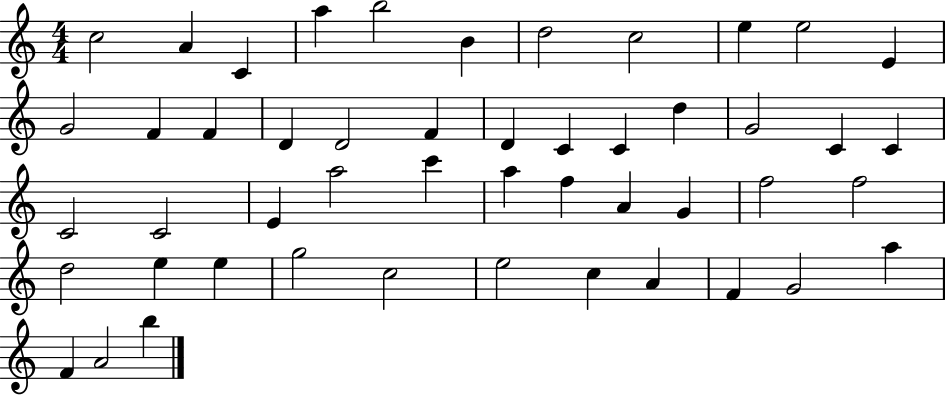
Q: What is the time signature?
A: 4/4